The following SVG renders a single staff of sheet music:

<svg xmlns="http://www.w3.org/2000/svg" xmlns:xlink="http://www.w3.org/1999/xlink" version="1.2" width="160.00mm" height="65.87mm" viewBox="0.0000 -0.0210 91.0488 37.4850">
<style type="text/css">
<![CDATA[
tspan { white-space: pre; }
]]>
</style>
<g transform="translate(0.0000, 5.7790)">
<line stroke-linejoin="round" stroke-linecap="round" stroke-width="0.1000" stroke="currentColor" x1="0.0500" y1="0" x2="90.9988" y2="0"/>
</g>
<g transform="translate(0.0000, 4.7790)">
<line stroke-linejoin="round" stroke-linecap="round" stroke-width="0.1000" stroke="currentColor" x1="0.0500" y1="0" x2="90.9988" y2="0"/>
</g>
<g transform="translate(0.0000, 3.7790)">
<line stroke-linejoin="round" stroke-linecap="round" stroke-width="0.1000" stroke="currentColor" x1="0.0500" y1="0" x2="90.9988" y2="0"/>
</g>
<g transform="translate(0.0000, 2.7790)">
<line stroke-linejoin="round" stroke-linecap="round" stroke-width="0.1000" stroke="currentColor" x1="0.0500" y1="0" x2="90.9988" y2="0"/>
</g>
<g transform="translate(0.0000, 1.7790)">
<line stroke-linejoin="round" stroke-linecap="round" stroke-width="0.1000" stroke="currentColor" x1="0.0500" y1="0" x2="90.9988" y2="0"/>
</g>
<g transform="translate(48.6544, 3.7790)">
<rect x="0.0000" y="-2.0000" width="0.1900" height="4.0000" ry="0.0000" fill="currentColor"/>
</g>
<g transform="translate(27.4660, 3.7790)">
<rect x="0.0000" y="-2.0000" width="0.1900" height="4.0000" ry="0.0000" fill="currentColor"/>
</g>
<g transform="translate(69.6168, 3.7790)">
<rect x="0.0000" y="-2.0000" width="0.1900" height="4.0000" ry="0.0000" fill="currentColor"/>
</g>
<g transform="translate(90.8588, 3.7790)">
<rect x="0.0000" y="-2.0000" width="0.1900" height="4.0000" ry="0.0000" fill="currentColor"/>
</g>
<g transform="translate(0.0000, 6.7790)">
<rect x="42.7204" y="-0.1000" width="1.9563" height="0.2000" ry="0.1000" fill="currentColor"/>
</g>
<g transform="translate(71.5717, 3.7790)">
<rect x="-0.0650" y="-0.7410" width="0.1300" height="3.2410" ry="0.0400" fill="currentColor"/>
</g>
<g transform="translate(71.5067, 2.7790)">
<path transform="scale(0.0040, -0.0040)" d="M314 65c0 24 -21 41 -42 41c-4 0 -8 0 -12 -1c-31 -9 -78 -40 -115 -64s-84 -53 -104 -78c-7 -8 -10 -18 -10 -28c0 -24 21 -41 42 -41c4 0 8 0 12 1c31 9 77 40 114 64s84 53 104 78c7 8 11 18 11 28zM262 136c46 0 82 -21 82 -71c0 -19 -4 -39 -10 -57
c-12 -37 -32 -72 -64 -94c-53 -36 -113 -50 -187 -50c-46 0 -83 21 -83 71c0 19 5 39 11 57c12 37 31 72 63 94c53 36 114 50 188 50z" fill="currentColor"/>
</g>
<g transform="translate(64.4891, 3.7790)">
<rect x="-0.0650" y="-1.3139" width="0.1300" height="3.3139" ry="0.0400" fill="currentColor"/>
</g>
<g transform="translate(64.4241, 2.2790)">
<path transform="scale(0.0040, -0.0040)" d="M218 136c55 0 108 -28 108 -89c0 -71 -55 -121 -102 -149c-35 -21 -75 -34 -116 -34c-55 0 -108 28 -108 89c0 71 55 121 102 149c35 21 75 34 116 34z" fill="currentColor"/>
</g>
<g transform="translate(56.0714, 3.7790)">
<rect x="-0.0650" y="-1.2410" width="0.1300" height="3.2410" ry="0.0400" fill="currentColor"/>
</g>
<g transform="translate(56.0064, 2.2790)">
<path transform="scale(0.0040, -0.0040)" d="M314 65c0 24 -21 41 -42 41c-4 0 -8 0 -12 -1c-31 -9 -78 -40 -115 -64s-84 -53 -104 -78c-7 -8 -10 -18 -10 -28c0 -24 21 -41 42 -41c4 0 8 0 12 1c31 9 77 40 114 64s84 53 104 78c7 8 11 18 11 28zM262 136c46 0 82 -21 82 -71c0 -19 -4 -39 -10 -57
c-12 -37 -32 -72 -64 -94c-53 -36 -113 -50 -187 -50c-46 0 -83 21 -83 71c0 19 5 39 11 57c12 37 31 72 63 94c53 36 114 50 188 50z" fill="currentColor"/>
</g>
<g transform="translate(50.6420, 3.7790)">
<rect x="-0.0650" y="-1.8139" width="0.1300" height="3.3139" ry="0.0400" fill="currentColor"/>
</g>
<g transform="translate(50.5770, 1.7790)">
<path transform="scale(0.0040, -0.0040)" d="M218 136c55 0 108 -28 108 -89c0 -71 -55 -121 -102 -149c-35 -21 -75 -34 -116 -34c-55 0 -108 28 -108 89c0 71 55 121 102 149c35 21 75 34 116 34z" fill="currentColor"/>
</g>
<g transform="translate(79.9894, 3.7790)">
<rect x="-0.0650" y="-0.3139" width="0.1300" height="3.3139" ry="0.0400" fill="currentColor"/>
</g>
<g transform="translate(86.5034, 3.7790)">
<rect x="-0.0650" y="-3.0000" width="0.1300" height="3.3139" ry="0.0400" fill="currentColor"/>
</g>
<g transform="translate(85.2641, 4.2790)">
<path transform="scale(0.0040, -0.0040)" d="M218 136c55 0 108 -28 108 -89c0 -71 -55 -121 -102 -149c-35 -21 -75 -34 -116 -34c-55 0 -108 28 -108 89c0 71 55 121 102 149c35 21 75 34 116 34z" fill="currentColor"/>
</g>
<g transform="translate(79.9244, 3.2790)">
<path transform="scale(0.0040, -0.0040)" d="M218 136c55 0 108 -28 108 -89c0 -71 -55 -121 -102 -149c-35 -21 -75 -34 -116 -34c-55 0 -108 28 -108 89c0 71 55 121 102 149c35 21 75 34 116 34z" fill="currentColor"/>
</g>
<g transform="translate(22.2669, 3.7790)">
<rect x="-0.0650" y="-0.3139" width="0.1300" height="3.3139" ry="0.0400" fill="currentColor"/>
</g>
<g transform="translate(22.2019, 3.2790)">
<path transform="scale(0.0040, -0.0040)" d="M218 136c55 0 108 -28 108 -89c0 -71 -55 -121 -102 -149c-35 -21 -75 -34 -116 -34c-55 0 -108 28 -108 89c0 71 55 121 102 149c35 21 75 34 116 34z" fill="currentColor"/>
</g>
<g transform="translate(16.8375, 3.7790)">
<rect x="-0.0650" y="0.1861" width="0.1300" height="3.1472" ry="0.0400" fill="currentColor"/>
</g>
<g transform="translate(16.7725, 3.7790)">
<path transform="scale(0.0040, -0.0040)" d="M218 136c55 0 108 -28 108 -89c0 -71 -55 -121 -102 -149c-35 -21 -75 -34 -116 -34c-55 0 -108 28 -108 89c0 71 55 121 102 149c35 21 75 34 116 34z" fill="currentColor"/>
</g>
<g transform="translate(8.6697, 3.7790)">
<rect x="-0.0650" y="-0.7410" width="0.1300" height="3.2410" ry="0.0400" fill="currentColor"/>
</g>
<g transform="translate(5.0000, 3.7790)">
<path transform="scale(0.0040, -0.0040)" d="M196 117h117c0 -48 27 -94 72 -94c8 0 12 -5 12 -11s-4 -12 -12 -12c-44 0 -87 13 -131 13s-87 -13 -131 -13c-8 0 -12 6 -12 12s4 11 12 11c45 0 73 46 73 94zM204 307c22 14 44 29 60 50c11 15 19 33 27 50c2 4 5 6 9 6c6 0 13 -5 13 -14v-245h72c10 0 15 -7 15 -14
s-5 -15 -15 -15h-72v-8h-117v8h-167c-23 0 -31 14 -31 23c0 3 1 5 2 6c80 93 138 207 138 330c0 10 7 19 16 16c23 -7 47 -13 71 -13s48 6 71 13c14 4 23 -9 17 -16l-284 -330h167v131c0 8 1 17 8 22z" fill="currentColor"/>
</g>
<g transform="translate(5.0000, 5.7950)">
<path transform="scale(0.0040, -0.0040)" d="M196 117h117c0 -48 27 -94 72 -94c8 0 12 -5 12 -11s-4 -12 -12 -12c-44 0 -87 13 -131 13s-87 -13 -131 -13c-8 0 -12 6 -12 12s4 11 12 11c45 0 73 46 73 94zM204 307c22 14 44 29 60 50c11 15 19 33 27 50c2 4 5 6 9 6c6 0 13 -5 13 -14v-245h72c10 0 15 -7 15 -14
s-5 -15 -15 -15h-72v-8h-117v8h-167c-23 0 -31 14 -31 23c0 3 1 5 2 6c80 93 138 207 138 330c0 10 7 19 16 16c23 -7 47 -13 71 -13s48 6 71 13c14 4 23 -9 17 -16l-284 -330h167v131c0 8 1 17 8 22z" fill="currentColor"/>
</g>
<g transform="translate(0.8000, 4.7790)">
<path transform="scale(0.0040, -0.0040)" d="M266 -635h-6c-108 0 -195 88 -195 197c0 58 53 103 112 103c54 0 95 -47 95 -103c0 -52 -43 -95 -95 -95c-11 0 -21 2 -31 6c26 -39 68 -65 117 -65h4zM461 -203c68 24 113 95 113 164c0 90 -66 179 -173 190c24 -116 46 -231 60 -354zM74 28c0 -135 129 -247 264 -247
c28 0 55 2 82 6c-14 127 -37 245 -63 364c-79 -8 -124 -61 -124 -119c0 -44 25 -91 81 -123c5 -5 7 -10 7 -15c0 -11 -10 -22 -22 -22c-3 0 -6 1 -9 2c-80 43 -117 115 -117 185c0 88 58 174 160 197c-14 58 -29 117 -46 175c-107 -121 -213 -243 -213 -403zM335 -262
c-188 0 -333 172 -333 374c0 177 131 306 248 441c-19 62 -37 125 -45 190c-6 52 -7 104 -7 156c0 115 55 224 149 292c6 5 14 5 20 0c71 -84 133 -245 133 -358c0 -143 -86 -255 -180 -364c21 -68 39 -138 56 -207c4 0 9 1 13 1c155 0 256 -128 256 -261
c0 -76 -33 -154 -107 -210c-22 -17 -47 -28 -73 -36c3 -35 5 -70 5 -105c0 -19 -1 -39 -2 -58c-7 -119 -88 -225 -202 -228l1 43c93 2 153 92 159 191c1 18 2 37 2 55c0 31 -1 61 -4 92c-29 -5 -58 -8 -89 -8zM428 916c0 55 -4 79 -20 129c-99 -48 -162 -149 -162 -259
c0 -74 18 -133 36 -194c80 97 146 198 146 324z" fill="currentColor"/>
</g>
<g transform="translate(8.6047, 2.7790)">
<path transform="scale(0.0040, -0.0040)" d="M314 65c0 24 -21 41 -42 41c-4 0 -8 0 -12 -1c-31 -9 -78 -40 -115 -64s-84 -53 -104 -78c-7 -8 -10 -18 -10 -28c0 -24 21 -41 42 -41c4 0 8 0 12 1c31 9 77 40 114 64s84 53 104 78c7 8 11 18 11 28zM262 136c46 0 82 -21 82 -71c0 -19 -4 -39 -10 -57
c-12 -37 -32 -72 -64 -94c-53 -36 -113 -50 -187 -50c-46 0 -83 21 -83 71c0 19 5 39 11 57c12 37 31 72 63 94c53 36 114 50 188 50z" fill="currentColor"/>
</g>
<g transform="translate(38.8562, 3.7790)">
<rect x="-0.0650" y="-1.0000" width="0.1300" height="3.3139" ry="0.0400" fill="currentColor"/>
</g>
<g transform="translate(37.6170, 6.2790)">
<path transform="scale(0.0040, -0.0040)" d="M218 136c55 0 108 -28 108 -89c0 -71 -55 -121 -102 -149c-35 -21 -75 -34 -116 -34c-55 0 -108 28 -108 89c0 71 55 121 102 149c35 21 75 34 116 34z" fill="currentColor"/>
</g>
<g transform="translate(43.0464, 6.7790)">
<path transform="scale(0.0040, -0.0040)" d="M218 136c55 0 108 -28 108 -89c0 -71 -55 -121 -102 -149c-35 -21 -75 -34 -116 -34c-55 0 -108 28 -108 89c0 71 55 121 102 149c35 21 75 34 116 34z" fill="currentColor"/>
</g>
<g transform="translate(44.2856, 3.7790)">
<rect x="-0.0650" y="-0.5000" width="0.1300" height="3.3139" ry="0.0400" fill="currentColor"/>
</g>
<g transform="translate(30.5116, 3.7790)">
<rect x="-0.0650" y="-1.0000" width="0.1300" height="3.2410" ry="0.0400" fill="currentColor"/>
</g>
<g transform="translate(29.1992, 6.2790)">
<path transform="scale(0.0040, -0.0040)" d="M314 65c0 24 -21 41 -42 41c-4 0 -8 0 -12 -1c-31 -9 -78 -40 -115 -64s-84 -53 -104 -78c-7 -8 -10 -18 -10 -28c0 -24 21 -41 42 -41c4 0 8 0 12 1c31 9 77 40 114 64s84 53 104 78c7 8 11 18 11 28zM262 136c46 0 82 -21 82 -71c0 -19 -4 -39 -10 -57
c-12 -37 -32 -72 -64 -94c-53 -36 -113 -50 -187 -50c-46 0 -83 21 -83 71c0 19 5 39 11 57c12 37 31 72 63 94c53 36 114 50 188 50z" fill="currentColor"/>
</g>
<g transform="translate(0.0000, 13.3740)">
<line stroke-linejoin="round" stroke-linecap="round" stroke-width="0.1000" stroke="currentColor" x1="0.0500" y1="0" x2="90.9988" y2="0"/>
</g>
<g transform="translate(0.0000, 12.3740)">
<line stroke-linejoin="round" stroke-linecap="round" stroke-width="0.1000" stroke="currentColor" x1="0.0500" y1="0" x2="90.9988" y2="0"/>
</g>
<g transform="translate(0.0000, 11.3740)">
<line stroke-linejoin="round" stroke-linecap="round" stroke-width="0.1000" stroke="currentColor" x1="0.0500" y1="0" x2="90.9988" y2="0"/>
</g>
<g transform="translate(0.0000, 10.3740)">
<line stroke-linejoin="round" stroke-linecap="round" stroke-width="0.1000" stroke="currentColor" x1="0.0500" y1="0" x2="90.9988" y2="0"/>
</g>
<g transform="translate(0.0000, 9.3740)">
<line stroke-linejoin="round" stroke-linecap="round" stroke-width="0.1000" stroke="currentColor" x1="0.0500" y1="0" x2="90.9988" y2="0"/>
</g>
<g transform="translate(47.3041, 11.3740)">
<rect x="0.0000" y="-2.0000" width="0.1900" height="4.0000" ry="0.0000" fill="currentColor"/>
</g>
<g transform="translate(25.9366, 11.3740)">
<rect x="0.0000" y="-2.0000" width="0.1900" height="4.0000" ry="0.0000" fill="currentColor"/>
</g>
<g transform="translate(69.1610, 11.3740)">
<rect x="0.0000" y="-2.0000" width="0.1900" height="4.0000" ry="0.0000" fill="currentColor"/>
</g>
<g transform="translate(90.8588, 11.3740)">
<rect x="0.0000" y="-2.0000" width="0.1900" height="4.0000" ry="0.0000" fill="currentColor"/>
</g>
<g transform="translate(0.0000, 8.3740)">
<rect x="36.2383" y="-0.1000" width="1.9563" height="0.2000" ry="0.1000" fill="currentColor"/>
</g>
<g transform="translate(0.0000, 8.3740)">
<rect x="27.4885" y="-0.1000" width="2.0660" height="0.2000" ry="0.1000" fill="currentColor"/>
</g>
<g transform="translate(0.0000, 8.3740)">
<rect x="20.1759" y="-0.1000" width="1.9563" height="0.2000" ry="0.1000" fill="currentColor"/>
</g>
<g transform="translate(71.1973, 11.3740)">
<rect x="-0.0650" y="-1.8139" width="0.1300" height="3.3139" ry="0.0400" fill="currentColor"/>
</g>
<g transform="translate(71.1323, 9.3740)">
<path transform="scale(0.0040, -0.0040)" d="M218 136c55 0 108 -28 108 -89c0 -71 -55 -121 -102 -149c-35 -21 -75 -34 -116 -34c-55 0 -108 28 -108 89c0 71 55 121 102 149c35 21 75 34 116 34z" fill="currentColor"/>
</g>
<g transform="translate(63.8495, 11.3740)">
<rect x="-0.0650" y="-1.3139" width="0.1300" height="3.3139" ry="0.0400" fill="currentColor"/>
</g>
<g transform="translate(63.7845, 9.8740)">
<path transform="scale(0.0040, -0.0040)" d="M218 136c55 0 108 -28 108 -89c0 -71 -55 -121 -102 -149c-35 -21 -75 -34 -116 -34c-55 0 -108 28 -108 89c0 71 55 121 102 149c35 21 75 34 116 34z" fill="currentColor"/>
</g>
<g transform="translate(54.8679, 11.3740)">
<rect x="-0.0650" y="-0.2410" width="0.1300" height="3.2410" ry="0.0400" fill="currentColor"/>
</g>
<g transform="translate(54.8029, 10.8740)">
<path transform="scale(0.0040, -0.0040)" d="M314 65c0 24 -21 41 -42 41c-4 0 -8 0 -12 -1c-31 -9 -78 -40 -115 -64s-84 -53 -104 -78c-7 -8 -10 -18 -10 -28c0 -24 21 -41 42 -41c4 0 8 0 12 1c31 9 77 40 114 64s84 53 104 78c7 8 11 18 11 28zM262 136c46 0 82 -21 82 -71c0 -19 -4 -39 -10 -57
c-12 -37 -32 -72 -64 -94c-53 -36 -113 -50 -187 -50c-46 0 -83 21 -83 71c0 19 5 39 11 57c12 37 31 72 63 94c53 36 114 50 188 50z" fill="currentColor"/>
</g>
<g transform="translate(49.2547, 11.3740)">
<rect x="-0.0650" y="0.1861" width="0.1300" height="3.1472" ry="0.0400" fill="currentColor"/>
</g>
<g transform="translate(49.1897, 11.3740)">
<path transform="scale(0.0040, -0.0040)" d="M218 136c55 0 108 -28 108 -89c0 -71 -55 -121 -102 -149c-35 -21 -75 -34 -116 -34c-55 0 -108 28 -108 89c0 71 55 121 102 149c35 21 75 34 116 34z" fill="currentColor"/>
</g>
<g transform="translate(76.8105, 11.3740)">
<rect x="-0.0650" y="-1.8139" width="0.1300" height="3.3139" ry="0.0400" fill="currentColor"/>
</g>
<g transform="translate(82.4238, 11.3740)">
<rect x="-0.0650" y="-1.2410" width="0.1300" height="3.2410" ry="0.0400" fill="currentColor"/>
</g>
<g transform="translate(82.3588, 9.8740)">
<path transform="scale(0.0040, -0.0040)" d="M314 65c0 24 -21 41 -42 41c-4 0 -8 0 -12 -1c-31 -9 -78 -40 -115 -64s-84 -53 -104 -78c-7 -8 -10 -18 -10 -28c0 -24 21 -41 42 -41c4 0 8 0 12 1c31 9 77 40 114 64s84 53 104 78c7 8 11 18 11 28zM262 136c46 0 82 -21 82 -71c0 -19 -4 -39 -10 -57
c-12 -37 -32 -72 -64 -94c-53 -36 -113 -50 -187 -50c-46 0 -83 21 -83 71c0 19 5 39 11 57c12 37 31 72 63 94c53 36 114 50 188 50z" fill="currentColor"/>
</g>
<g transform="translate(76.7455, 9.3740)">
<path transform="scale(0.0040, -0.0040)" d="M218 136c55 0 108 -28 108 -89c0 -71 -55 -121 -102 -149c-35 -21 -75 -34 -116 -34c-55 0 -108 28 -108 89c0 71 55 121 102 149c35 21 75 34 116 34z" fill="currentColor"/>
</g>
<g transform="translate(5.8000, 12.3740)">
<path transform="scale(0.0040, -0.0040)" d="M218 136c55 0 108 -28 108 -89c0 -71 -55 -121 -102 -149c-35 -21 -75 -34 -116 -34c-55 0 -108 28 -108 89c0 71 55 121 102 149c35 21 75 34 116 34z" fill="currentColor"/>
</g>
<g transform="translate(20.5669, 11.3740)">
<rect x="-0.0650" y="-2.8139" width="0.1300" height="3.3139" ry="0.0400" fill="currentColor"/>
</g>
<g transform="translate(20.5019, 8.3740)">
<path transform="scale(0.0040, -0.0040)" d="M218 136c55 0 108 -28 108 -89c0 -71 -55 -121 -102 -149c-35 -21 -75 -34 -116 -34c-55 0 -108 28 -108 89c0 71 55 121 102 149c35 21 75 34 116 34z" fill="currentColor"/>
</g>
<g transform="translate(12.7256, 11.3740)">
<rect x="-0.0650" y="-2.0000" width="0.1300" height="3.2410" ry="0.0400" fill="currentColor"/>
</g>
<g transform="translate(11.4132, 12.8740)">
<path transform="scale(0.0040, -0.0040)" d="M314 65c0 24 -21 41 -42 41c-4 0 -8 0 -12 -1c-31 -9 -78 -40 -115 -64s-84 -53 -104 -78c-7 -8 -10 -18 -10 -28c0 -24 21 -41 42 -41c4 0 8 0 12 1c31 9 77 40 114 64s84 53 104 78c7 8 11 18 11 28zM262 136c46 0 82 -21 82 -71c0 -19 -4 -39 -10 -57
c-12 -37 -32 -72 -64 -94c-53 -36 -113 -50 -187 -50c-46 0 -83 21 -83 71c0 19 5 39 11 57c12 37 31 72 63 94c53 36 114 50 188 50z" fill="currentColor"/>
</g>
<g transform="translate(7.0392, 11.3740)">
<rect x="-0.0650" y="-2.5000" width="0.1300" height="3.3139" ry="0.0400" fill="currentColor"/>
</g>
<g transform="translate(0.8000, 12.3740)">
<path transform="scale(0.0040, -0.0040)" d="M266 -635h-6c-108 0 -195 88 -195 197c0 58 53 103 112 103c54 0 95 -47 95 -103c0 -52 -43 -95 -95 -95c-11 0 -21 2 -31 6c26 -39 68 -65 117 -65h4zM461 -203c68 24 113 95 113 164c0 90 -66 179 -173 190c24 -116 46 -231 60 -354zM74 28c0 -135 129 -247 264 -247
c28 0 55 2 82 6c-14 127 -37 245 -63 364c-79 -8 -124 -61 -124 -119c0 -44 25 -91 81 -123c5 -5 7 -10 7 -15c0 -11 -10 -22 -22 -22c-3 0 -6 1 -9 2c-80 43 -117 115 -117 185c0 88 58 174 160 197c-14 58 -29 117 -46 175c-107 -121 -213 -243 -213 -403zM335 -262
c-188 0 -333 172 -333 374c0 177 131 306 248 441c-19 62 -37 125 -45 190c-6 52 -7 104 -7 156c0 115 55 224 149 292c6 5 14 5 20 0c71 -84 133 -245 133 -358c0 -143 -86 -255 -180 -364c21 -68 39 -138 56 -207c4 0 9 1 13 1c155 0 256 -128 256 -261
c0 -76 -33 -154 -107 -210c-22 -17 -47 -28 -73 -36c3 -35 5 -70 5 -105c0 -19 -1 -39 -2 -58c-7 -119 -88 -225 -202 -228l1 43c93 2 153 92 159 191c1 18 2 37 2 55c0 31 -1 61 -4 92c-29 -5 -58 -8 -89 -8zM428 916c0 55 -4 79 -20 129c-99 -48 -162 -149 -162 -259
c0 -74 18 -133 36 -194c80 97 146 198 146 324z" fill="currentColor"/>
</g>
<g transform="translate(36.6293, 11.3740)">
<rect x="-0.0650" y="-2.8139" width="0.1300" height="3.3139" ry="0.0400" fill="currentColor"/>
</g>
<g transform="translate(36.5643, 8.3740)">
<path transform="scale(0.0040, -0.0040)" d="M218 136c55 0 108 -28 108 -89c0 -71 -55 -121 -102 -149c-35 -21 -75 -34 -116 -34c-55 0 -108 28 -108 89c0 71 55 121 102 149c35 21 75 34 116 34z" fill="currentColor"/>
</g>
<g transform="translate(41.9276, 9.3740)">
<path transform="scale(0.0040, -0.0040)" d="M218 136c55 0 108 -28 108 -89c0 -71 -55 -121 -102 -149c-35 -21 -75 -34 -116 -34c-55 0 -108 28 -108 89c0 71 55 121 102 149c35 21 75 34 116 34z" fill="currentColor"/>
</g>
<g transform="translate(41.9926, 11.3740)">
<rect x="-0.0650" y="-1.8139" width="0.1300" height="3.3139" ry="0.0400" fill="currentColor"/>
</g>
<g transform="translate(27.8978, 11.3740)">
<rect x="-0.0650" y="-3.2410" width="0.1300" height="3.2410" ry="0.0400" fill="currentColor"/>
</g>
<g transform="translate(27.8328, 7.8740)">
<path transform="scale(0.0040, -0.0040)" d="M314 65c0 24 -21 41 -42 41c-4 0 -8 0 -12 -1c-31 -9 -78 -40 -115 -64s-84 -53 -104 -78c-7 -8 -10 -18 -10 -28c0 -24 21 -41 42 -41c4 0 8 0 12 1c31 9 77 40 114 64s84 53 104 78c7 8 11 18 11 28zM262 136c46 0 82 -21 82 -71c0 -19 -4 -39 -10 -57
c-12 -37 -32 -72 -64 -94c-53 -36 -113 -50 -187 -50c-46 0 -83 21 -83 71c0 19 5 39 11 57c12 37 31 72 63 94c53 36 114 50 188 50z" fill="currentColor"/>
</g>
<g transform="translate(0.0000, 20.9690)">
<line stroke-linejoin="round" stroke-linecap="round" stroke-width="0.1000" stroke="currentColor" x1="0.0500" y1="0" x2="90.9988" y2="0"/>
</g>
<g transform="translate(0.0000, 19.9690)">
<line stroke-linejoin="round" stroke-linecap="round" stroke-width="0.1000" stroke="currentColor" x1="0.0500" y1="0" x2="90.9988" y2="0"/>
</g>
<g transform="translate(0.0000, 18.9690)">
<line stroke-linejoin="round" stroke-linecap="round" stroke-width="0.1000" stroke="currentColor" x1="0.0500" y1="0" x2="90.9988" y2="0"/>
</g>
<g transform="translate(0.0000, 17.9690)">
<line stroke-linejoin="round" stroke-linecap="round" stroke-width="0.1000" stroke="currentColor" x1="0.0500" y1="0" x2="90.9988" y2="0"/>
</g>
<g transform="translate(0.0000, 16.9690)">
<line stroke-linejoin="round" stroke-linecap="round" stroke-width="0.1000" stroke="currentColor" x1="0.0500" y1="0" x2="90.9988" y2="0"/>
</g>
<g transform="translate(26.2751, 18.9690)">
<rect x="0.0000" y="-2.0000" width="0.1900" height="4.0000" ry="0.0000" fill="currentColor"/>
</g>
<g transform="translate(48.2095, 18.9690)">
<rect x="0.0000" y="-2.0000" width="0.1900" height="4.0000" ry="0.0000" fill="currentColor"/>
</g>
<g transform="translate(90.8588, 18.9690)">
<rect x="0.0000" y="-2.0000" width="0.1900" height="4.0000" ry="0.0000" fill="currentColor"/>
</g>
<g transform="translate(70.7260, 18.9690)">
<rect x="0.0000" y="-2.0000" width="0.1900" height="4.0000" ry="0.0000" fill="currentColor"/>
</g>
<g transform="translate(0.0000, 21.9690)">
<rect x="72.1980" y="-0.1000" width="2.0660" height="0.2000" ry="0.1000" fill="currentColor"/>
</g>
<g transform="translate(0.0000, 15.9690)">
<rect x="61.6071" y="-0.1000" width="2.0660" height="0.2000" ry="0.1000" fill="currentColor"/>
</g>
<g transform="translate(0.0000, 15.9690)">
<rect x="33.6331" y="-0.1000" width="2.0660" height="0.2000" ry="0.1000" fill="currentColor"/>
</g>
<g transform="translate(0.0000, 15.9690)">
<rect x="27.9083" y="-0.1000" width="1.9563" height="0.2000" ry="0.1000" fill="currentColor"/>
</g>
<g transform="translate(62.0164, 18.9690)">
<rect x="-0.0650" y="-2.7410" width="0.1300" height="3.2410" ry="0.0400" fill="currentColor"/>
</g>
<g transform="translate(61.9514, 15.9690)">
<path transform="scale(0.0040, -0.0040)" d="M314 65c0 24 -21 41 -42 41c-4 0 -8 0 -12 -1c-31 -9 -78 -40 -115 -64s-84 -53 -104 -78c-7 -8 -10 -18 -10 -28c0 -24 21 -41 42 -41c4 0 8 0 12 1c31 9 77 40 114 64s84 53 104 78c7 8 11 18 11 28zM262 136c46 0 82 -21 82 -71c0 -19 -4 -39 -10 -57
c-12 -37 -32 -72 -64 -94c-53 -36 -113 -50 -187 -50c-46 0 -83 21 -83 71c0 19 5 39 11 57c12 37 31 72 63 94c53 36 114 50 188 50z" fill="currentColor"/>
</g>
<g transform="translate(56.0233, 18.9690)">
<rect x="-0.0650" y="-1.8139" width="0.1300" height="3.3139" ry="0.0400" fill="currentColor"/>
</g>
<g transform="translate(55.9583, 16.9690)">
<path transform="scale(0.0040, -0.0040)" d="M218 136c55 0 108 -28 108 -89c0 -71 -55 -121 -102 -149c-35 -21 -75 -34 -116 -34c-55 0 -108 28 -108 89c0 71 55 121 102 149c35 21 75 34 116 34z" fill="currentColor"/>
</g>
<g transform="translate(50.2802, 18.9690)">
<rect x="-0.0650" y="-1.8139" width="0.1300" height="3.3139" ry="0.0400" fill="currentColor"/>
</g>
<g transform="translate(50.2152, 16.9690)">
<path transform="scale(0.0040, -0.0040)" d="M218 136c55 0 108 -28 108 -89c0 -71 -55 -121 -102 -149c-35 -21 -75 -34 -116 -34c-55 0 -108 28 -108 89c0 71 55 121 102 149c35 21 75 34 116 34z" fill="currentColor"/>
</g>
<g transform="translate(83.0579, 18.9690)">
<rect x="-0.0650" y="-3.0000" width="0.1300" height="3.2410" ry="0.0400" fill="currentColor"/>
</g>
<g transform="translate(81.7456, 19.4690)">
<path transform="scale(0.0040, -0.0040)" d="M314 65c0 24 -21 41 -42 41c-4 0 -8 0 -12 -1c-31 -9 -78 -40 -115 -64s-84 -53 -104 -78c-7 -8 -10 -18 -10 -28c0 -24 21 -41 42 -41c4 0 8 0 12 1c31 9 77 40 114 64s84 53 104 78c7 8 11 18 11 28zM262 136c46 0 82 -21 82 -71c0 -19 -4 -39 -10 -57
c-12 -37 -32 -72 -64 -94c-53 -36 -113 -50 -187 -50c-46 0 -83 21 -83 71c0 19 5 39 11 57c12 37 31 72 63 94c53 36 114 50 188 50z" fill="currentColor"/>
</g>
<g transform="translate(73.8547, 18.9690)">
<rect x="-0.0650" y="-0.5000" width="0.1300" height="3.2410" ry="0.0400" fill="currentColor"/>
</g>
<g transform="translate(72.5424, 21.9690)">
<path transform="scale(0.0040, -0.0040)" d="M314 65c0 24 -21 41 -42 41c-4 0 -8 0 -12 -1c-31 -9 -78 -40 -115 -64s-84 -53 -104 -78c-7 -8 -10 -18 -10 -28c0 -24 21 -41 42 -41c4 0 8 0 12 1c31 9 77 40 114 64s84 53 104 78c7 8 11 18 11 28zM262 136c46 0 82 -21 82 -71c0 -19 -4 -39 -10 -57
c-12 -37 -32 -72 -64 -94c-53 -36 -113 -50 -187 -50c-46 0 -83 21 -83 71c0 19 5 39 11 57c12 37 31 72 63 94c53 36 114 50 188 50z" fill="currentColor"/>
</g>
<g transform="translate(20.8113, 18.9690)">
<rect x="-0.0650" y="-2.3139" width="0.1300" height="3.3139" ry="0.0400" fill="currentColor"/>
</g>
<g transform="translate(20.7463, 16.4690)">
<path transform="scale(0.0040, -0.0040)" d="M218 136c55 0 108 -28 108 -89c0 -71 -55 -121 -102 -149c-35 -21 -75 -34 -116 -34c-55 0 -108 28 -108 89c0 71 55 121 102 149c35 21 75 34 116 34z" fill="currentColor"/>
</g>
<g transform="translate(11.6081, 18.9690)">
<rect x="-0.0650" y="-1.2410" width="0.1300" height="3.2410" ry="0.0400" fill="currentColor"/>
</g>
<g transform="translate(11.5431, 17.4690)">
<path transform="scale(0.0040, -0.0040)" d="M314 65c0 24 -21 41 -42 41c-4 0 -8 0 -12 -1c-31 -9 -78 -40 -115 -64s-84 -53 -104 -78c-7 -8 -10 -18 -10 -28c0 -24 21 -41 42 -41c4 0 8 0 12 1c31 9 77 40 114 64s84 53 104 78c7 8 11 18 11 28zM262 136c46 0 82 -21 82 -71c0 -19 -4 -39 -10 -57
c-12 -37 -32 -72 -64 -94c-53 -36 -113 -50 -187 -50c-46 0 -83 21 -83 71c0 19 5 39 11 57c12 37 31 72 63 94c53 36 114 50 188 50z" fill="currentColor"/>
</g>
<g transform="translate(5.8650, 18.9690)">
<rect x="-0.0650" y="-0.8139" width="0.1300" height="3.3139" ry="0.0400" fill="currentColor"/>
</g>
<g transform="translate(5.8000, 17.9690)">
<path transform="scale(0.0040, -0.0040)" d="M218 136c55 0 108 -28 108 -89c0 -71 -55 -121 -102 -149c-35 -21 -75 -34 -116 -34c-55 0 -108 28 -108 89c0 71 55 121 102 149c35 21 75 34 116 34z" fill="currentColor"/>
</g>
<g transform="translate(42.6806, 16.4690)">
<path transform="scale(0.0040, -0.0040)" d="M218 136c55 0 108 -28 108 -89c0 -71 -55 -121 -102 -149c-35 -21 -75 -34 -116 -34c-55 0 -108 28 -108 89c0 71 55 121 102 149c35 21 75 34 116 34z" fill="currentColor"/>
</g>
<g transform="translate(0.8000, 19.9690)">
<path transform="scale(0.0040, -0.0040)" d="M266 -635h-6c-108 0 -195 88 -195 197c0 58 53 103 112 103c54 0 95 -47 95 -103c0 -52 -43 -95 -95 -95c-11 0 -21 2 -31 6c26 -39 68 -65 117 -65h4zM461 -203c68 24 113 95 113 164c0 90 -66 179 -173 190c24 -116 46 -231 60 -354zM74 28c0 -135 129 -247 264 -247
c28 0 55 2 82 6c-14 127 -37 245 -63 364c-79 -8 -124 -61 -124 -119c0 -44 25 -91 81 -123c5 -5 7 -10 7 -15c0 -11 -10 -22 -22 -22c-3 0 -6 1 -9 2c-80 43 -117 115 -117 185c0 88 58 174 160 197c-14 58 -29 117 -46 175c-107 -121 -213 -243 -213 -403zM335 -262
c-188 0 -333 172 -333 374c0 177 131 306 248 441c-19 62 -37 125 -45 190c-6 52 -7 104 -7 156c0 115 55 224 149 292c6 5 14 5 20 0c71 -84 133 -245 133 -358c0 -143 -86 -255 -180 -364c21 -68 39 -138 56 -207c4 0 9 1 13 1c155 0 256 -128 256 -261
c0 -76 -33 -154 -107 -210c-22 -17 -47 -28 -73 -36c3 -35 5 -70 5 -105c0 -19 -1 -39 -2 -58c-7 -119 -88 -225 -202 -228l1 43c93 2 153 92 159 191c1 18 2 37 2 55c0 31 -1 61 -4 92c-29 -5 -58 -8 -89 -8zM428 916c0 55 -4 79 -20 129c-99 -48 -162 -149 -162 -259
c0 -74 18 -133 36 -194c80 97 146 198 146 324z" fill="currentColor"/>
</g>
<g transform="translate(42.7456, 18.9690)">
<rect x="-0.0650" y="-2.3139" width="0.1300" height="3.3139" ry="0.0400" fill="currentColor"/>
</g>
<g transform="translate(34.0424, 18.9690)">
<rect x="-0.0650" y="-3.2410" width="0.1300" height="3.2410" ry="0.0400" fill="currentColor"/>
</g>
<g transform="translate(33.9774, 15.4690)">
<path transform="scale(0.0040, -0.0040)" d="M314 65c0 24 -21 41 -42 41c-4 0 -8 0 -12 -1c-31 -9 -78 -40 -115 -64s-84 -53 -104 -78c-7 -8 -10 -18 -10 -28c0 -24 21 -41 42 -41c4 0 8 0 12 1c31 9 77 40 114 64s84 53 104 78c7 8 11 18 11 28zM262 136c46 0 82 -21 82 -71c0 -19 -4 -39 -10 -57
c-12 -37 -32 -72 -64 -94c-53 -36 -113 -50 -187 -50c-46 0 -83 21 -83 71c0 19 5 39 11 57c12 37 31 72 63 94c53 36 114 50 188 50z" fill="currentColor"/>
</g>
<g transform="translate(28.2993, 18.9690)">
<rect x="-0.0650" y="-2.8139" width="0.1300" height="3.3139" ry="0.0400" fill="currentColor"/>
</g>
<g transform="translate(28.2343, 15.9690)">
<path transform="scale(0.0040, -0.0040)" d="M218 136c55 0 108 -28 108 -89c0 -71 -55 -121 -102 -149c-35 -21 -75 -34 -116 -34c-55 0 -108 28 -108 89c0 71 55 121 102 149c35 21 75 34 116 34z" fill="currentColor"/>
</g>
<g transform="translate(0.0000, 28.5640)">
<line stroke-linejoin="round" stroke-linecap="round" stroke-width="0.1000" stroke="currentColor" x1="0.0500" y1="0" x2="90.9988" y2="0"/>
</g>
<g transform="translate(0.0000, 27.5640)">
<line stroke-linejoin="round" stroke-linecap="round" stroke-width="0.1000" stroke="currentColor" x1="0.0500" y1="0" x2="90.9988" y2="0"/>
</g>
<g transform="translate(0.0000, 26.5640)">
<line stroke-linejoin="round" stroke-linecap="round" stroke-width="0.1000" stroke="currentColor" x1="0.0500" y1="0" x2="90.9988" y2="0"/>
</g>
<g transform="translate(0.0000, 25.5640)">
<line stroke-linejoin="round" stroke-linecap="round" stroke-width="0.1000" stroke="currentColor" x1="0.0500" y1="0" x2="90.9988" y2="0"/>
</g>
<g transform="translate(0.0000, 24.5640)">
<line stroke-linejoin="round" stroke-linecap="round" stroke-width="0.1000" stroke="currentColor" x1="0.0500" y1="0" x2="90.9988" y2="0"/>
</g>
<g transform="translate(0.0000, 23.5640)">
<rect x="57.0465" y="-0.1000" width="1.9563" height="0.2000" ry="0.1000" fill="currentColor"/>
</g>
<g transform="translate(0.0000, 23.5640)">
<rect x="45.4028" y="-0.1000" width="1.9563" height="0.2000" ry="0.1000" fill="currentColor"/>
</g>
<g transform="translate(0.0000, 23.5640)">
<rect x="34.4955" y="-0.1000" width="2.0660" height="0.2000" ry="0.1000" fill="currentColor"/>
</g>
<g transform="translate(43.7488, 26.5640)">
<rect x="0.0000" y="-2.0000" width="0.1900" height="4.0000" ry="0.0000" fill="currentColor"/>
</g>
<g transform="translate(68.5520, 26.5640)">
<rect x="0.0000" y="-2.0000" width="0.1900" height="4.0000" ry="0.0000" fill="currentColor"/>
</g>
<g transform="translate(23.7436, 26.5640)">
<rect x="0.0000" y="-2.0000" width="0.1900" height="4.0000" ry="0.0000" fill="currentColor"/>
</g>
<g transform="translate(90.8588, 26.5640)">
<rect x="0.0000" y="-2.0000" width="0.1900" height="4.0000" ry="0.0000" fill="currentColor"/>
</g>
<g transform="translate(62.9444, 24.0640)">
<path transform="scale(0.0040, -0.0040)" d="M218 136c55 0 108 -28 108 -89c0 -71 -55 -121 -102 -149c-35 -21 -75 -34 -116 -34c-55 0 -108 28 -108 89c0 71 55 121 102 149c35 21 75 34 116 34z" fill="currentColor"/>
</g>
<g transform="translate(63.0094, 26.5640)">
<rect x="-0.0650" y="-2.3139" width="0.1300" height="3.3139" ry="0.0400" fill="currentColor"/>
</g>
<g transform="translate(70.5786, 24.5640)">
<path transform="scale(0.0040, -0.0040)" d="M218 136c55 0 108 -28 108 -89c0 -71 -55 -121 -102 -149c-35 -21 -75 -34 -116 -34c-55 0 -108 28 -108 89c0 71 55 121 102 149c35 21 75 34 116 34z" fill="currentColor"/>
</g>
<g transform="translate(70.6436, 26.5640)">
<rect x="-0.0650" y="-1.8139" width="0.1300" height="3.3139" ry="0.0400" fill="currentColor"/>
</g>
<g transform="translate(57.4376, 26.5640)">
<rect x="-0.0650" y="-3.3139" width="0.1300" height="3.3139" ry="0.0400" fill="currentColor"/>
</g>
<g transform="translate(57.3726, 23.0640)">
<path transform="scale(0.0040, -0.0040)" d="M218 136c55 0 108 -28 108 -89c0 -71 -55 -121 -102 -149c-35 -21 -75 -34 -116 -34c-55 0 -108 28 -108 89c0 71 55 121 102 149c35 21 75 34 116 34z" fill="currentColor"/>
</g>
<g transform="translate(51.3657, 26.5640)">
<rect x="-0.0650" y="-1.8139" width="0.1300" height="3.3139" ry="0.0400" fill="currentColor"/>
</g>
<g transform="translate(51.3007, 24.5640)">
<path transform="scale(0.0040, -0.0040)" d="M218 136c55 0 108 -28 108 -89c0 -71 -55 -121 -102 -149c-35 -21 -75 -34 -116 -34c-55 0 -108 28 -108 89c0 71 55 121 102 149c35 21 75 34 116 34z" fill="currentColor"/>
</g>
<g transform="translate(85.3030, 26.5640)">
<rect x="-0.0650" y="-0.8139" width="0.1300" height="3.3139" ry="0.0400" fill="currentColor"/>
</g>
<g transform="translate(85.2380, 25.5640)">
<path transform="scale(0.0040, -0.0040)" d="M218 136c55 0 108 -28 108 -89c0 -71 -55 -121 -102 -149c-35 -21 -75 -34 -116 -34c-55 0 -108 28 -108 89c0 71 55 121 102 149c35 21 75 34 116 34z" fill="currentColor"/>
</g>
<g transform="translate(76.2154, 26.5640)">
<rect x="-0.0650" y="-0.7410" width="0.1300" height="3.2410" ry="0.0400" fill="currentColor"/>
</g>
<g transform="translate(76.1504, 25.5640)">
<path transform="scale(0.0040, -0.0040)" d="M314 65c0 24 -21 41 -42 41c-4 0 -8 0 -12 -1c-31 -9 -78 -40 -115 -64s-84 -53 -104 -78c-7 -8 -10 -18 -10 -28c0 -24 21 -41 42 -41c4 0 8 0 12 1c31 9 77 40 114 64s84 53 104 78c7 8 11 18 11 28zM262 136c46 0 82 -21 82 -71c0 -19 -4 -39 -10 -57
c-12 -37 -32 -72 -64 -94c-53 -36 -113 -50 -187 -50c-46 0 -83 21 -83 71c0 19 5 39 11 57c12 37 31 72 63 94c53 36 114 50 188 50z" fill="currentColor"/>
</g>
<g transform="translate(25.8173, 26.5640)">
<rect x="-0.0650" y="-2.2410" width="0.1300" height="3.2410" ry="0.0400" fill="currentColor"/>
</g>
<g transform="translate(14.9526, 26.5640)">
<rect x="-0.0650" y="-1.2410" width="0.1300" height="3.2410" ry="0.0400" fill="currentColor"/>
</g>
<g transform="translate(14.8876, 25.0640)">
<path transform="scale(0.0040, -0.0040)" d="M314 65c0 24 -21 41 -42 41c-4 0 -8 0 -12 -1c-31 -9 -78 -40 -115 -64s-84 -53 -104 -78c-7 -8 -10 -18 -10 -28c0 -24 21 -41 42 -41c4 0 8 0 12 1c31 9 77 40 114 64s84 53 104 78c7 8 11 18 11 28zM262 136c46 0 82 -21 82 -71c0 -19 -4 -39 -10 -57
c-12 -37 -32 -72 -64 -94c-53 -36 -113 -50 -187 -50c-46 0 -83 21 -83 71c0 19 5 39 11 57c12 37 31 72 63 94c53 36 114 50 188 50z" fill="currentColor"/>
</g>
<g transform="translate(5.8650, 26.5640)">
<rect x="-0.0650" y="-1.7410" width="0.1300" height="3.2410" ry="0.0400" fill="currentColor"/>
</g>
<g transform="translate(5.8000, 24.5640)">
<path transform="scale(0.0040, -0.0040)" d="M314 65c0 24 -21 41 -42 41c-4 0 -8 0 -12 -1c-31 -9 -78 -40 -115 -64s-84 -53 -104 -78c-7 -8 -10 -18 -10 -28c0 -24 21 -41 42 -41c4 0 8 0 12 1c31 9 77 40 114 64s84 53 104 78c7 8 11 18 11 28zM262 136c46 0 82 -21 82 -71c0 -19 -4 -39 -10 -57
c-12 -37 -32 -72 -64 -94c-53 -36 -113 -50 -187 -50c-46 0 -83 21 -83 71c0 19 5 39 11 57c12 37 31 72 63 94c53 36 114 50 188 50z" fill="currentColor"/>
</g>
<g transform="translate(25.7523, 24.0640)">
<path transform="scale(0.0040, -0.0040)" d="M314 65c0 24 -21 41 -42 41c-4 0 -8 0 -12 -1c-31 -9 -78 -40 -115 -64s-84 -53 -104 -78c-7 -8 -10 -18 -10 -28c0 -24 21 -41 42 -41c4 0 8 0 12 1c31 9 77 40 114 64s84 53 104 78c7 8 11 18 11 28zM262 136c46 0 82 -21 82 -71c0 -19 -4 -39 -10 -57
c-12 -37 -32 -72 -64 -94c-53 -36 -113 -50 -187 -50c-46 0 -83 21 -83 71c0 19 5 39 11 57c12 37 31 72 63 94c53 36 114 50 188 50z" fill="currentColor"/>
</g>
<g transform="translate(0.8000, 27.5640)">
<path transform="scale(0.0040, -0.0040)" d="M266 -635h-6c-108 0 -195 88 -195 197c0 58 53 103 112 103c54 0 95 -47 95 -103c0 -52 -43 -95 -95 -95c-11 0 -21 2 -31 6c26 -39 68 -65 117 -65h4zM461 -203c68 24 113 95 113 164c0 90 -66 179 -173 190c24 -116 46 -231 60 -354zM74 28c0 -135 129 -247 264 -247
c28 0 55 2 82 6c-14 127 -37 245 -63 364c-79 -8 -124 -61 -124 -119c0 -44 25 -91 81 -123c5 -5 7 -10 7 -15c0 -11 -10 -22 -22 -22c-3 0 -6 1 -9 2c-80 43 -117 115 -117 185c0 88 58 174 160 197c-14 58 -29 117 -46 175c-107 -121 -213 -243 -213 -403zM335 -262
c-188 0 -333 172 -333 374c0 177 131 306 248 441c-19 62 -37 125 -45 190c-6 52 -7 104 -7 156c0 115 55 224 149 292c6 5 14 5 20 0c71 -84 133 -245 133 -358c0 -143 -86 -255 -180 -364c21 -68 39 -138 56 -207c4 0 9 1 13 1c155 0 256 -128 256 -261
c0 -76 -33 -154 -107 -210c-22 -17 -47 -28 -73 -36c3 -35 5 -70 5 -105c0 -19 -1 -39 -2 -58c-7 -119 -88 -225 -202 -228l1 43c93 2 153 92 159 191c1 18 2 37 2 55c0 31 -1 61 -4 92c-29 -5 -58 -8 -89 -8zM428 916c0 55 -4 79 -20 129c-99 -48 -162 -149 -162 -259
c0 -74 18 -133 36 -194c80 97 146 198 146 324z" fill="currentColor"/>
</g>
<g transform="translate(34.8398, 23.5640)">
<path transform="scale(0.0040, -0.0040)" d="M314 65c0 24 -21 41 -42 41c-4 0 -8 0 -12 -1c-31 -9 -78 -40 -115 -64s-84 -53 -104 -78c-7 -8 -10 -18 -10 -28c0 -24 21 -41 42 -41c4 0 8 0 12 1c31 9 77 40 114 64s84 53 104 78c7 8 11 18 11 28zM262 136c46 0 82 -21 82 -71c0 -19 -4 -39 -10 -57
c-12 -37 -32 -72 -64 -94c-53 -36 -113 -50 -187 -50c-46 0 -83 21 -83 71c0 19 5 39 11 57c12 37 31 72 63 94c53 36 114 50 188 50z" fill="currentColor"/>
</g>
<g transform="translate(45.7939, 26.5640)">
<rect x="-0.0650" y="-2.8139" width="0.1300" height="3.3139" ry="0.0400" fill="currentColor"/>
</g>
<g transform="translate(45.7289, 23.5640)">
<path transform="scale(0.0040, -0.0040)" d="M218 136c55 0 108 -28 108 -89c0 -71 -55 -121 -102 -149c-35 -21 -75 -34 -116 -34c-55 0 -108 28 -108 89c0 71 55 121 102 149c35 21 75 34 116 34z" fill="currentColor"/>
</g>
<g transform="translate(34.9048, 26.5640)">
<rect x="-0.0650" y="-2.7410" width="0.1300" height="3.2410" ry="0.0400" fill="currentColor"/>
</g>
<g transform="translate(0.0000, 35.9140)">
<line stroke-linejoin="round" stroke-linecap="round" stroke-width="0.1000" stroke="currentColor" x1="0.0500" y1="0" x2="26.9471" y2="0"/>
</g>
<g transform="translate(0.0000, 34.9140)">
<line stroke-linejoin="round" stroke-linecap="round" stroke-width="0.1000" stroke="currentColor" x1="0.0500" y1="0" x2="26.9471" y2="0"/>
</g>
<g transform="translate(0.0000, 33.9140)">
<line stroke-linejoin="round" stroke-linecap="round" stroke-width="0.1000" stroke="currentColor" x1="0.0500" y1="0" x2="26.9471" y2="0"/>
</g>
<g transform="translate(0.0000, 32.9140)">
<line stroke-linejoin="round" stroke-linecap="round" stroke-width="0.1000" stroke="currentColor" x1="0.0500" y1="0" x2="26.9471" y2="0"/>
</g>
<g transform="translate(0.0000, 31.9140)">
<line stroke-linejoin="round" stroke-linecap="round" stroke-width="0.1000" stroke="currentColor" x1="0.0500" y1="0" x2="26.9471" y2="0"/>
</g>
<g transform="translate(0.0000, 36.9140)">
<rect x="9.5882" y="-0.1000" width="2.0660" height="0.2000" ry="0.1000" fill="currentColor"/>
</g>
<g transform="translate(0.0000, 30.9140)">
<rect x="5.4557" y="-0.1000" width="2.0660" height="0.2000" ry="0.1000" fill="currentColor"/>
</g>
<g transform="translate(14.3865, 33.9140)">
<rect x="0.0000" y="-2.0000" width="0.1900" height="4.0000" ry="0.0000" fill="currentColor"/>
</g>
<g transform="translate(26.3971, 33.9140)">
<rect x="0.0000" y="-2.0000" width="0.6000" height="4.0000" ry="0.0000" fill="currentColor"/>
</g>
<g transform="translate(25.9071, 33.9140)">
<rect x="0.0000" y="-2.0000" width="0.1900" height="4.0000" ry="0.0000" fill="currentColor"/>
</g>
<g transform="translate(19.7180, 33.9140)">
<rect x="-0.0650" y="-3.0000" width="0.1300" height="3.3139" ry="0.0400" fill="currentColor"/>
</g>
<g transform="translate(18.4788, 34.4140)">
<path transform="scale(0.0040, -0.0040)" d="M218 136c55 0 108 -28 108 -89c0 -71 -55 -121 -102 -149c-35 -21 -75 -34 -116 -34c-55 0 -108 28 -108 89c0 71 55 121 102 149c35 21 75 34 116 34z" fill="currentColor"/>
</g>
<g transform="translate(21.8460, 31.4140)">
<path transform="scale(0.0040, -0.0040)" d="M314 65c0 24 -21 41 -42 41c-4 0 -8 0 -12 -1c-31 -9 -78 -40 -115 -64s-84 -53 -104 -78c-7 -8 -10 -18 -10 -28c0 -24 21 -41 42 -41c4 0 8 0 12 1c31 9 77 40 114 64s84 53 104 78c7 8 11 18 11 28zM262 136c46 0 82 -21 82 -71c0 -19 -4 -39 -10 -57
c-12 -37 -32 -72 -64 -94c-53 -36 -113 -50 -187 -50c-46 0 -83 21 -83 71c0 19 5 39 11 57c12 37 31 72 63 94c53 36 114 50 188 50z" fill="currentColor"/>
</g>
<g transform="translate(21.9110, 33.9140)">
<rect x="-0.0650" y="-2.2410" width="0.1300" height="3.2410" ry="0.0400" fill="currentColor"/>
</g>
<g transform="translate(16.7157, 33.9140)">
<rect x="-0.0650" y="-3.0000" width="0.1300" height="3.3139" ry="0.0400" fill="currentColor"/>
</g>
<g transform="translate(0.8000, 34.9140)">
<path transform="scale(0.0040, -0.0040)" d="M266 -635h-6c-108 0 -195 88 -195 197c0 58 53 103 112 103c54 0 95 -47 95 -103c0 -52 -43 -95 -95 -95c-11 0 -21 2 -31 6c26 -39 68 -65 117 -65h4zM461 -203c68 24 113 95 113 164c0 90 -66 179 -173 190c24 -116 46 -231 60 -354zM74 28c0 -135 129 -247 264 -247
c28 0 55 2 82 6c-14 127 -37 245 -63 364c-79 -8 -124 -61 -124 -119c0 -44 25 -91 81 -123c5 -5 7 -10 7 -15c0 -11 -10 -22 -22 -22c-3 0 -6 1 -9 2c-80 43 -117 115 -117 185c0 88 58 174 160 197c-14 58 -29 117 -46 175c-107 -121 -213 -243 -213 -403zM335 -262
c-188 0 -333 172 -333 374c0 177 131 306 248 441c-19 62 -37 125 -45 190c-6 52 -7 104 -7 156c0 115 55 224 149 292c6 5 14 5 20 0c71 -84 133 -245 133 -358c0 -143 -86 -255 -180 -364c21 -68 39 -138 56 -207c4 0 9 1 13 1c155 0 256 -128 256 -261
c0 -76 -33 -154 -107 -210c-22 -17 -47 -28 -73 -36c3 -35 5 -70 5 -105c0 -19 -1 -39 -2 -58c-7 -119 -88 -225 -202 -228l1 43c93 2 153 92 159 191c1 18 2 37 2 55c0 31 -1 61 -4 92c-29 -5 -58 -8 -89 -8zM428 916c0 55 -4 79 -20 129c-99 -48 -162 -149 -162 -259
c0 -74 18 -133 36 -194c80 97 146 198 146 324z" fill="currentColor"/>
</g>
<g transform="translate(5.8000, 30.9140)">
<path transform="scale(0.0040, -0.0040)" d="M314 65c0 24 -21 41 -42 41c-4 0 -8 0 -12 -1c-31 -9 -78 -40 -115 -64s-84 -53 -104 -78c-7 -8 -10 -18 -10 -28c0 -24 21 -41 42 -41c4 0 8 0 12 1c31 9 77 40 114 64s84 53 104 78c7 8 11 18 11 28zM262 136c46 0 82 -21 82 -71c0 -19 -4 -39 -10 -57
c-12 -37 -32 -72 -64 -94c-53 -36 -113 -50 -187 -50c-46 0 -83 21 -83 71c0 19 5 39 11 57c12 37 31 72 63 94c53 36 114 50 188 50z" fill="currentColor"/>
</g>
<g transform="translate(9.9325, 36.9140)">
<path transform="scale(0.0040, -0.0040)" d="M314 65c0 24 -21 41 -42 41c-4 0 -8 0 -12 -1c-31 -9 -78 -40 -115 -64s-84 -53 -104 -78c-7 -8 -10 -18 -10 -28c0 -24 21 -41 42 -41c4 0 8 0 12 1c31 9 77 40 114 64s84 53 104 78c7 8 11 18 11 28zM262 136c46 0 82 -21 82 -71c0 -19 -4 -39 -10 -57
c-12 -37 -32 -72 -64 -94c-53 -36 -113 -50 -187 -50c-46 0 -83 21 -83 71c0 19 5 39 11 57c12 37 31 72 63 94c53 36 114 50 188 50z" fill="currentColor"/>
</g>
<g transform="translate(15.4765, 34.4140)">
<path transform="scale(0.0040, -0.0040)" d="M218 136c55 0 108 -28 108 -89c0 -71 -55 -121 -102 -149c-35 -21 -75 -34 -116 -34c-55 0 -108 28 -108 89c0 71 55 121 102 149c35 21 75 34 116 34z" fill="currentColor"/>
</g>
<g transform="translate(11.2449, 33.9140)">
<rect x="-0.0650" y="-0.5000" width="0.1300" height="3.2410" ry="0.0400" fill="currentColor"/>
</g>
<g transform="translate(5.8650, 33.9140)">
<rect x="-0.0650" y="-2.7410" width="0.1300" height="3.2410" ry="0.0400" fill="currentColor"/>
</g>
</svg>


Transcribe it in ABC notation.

X:1
T:
M:4/4
L:1/8
K:C
d4 B2 c2 | D4 D2 C2 | f2 e4 e2 | d4 c2 A2 |
G2 F4 a2 | b4 a2 f2 | B2 c4 e2 | f2 f2 e4 |
d2 e4 g2 | a2 b4 g2 | f2 f2 a4 | C4 A4 |
f4 e4 | g4 a4 | a2 f2 b2 g2 | f2 d4 d2 |
a4 C4 | A2 A2 g4 |]